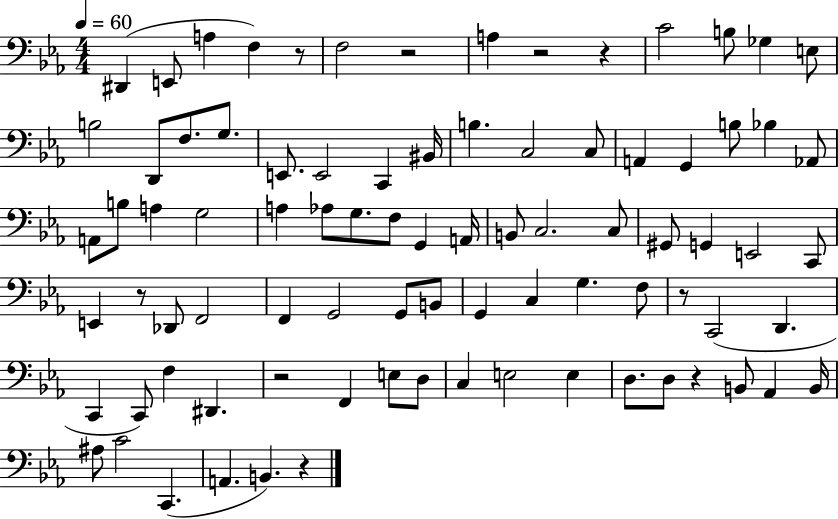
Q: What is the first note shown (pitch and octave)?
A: D#2